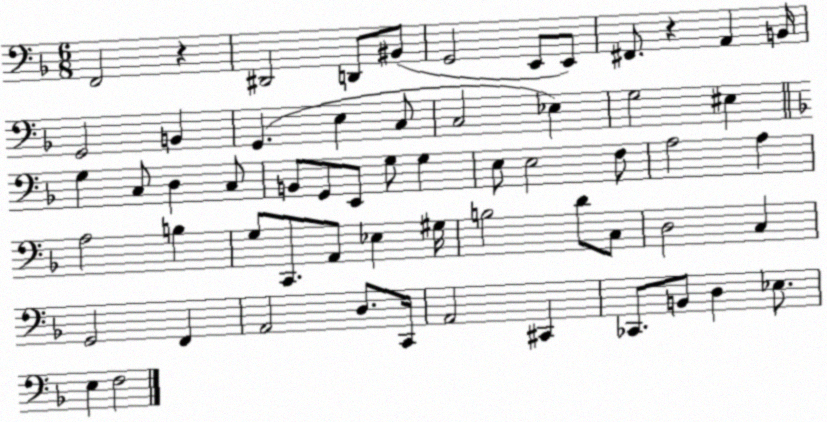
X:1
T:
M:6/8
L:1/8
K:F clef=bass
F,,4 z2 | ^D,,4 =D,, (^B,, | G,,4 E,, E,,) | ^F,,3/2 z2 A,,2 =B,,/2 |
G,,4 =B,,2 | (G,,3 E,2 C, | C,4 _E,2) | G,4 ^E,2 ||
K:F clef=bass
G,2 C, D,2 C, | =B,, G,, E,, G, G,2 | E, E,4 F, | A,4 A,2 |
A,4 =B,2 | G, C,,3/2 A,, _E,2 ^G,/2 | =B,4 D C, | D,4 C,2 |
G,,4 F,,2 | A,,4 D,3/2 C,,/2 | A,,4 ^C,,2 | _C,,3/2 =B,, D,2 _E,3/2 |
E,2 F,4 |]